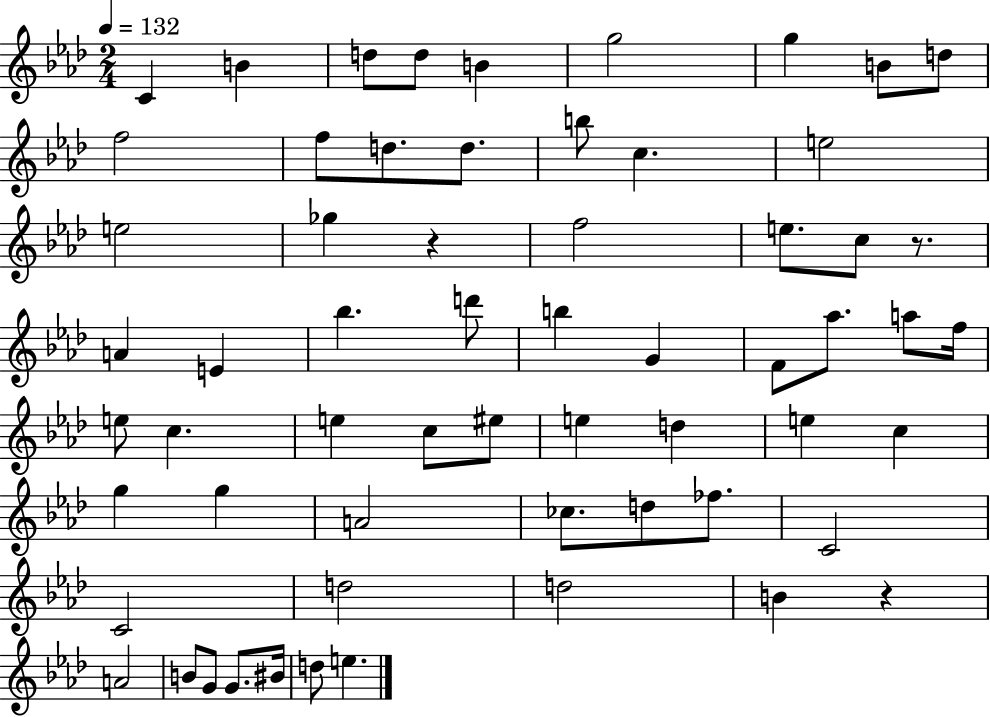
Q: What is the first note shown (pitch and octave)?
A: C4